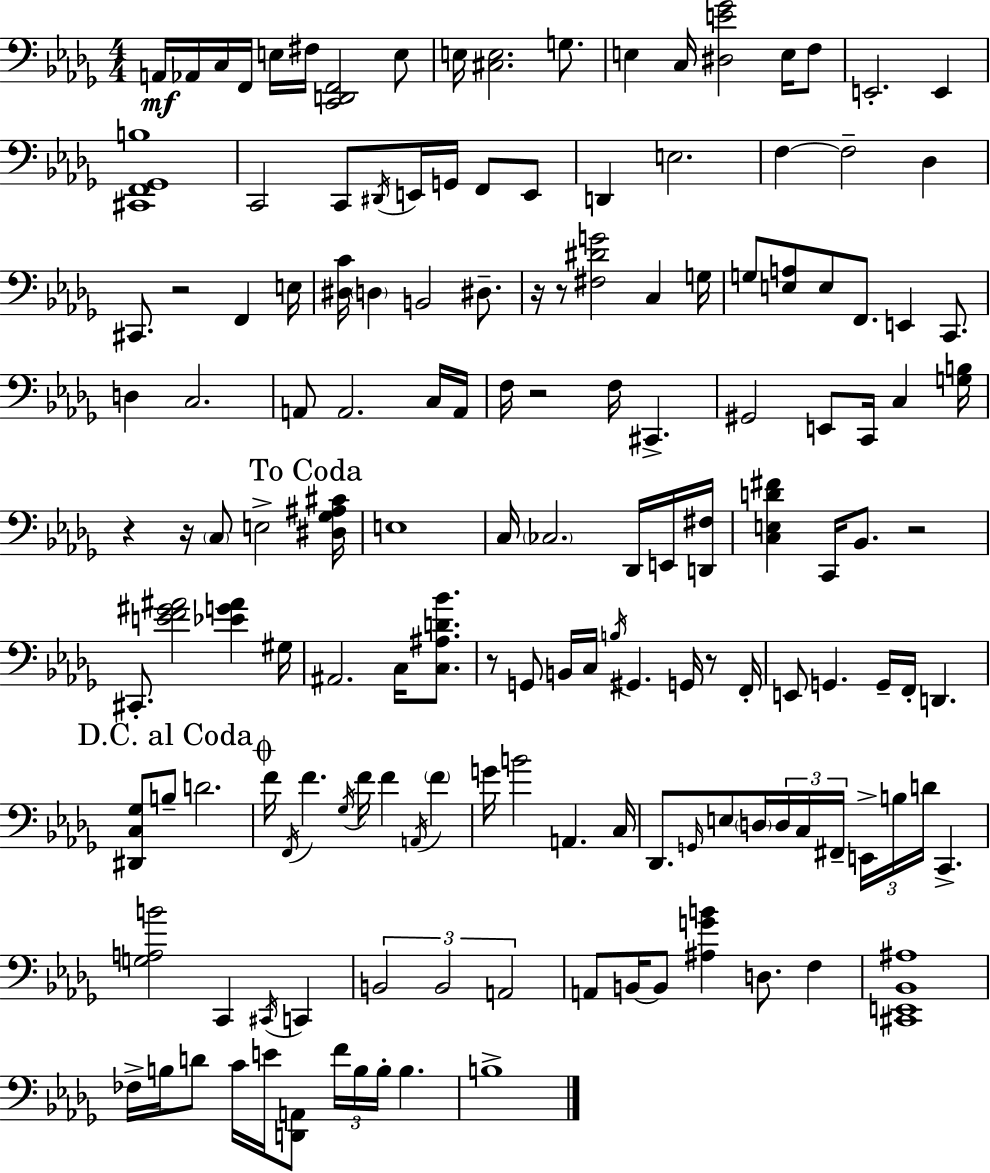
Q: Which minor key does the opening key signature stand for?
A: Bb minor